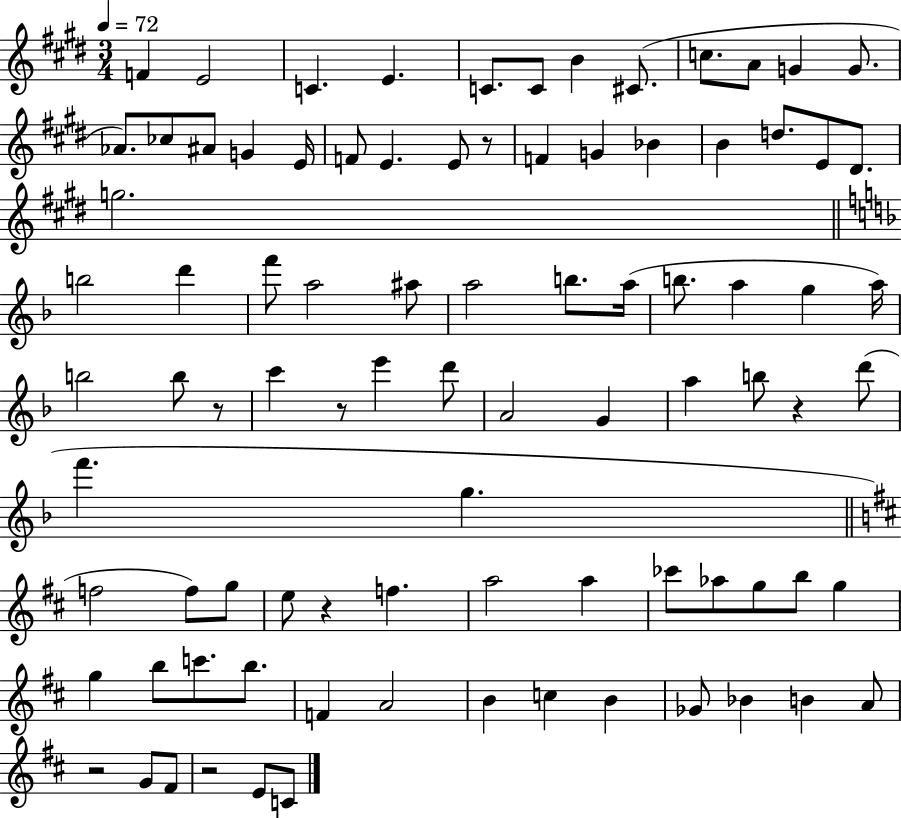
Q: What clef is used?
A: treble